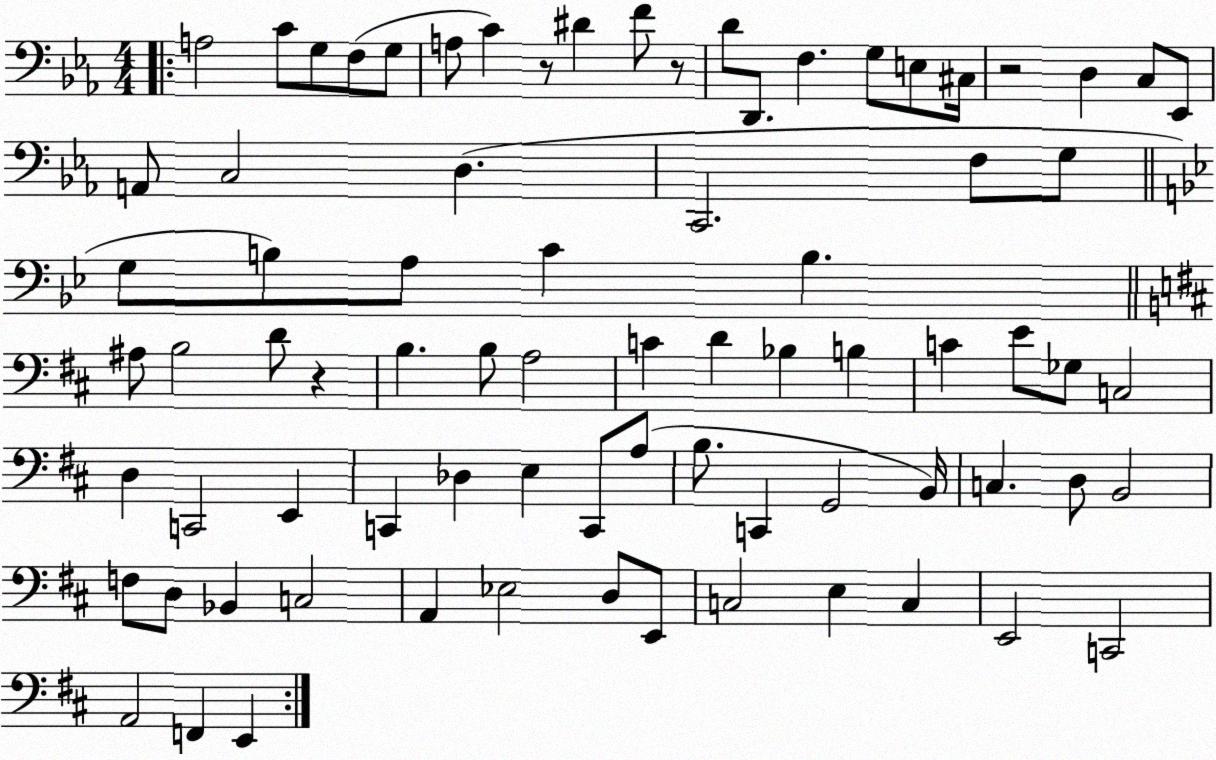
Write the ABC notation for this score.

X:1
T:
M:4/4
L:1/8
K:Eb clef=bass
|: =A,4 C G, (F, G, | =A, C2) z ^D2 F z | D D,,3/2 F,3 G, =E, ^C,/2 | z4 D,2 C, E,, |
=A,, C,4 (D,3 | C,,6 F, G, ||
K:Bb clef=bass
G, =B,) A, C2 =B,3 ||
K:D clef=bass
^A, B,4 D z2 | B,3 B, A,4 | =C2 D2 _B,2 =B,2 | =C2 E _G, =C,4 |
D,2 =C,,4 E,,2 | =C,,2 _D,2 E,2 =C,, (A, | B,3/2 =C,,2 G,,4 B,,/2) | =C,3 D, B,,4 |
=F, D, _B,,2 =C,4 | A,,2 _E,4 D, =E,, | =C,4 E,2 =C,2 | E,,4 =C,,4 |
A,,4 =F,,2 E,,2 :|